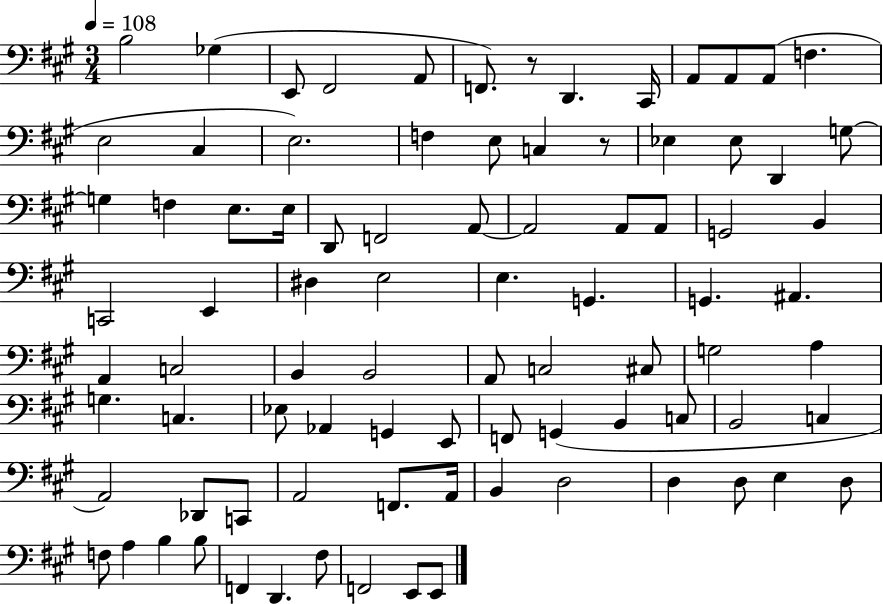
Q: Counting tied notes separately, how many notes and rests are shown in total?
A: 87